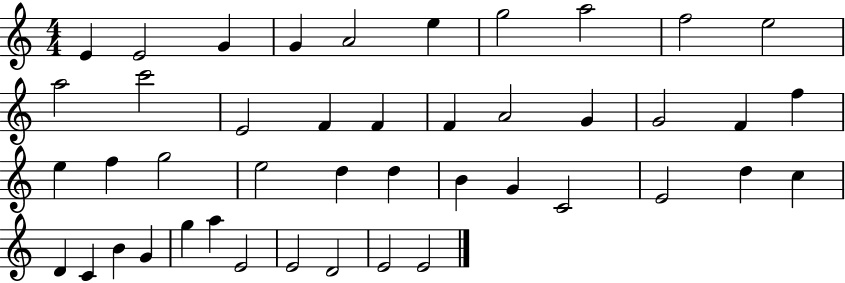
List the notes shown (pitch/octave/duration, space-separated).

E4/q E4/h G4/q G4/q A4/h E5/q G5/h A5/h F5/h E5/h A5/h C6/h E4/h F4/q F4/q F4/q A4/h G4/q G4/h F4/q F5/q E5/q F5/q G5/h E5/h D5/q D5/q B4/q G4/q C4/h E4/h D5/q C5/q D4/q C4/q B4/q G4/q G5/q A5/q E4/h E4/h D4/h E4/h E4/h